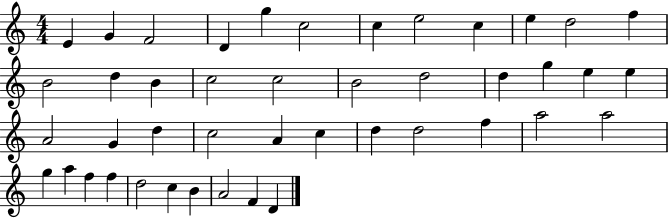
{
  \clef treble
  \numericTimeSignature
  \time 4/4
  \key c \major
  e'4 g'4 f'2 | d'4 g''4 c''2 | c''4 e''2 c''4 | e''4 d''2 f''4 | \break b'2 d''4 b'4 | c''2 c''2 | b'2 d''2 | d''4 g''4 e''4 e''4 | \break a'2 g'4 d''4 | c''2 a'4 c''4 | d''4 d''2 f''4 | a''2 a''2 | \break g''4 a''4 f''4 f''4 | d''2 c''4 b'4 | a'2 f'4 d'4 | \bar "|."
}